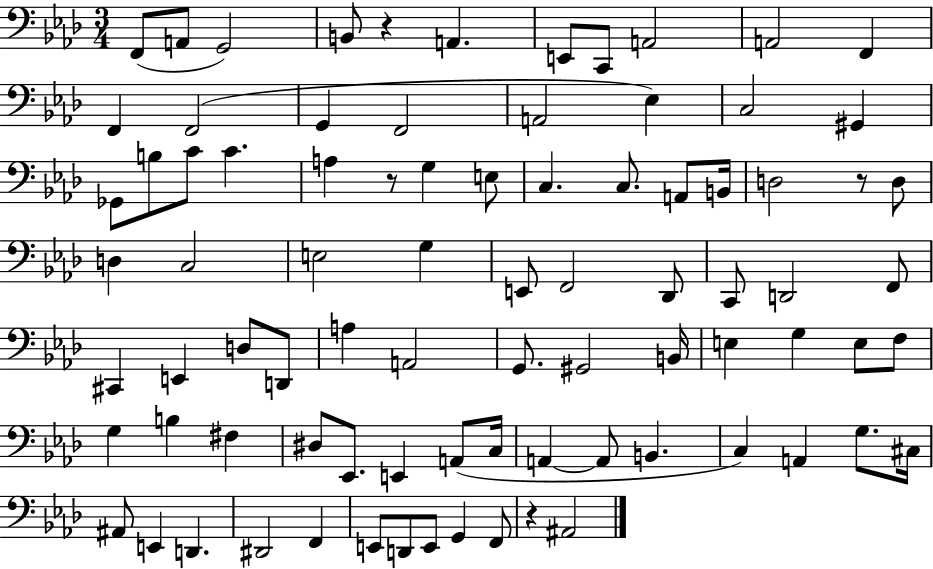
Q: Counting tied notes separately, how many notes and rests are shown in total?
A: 84